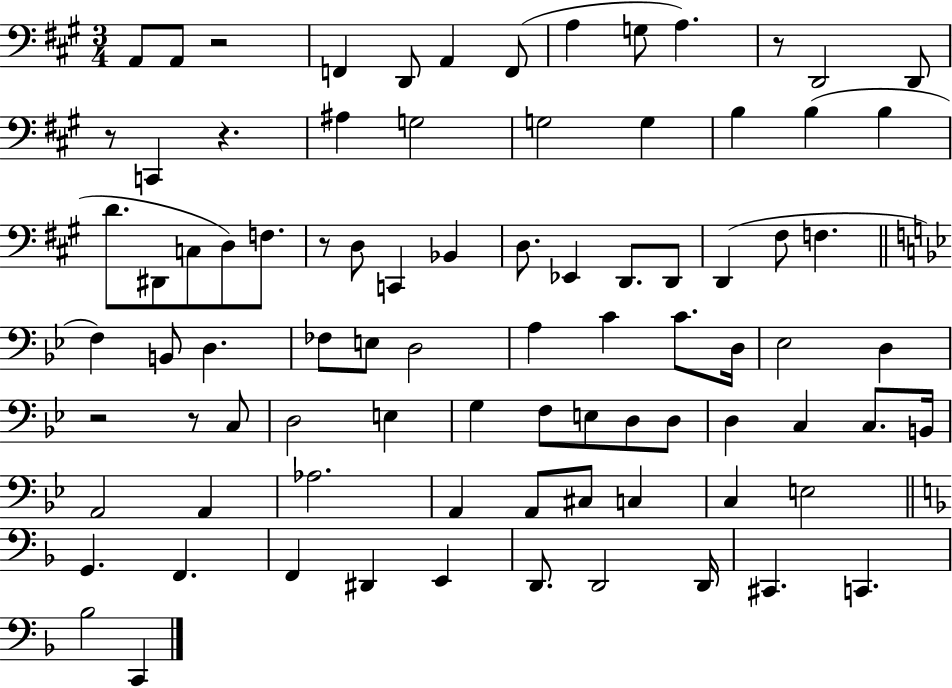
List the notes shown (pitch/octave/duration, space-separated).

A2/e A2/e R/h F2/q D2/e A2/q F2/e A3/q G3/e A3/q. R/e D2/h D2/e R/e C2/q R/q. A#3/q G3/h G3/h G3/q B3/q B3/q B3/q D4/e. D#2/e C3/e D3/e F3/e. R/e D3/e C2/q Bb2/q D3/e. Eb2/q D2/e. D2/e D2/q F#3/e F3/q. F3/q B2/e D3/q. Fb3/e E3/e D3/h A3/q C4/q C4/e. D3/s Eb3/h D3/q R/h R/e C3/e D3/h E3/q G3/q F3/e E3/e D3/e D3/e D3/q C3/q C3/e. B2/s A2/h A2/q Ab3/h. A2/q A2/e C#3/e C3/q C3/q E3/h G2/q. F2/q. F2/q D#2/q E2/q D2/e. D2/h D2/s C#2/q. C2/q. Bb3/h C2/q